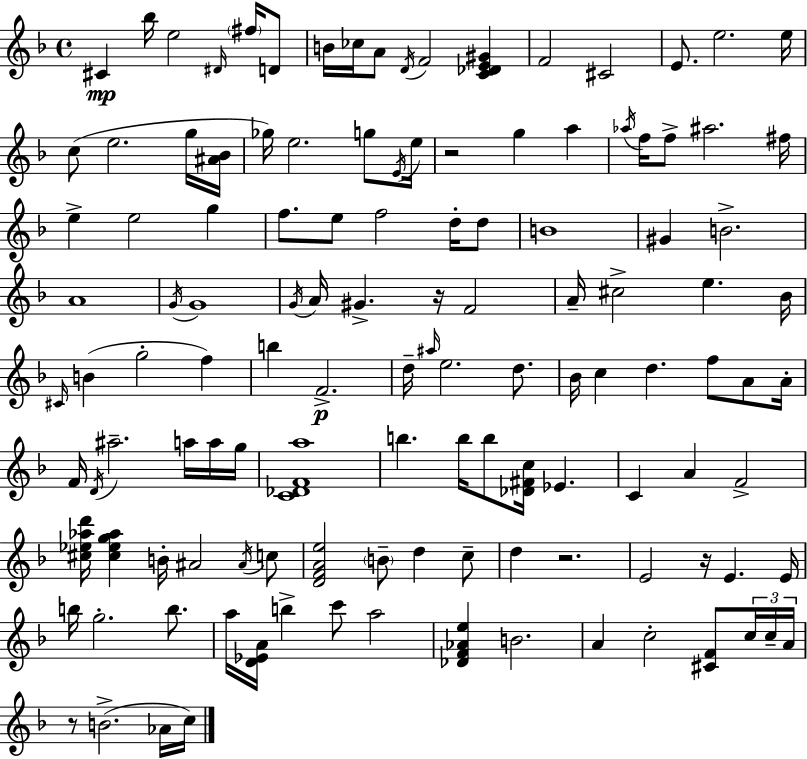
C#4/q Bb5/s E5/h {D#4/s} F#5/s D4/e B4/s Cb5/s A4/e {D4/s} F4/h [C4,Db4,E4,G#4]/q F4/h C#4/h E4/e. E5/h. E5/s C5/e E5/h. G5/s [A#4,Bb4]/s Gb5/s E5/h. G5/e {E4/s} E5/s R/h G5/q A5/q {Ab5/s} F5/s F5/e A#5/h. F#5/s E5/q E5/h G5/q F5/e. E5/e F5/h D5/s D5/e B4/w G#4/q B4/h. A4/w {G4/s} G4/w {G4/s} A4/s G#4/q. R/s F4/h A4/s C#5/h E5/q. Bb4/s {C#4/s} B4/q G5/h F5/q B5/q F4/h. D5/s {A#5/s} E5/h. D5/e. Bb4/s C5/q D5/q. F5/e A4/e A4/s F4/s {D4/s} A#5/h. A5/s A5/s G5/s [C4,Db4,F4,A5]/w B5/q. B5/s B5/e [Db4,F#4,C5]/s Eb4/q. C4/q A4/q F4/h [C#5,Eb5,Ab5,D6]/s [C#5,Eb5,G5,Ab5]/q B4/s A#4/h {A#4/s} C5/e [D4,F4,A4,E5]/h B4/e D5/q C5/e D5/q R/h. E4/h R/s E4/q. E4/s B5/s G5/h. B5/e. A5/s [D4,Eb4,A4]/s B5/q C6/e A5/h [Db4,F4,Ab4,E5]/q B4/h. A4/q C5/h [C#4,F4]/e 3(C5/s C5/s A4/s) R/e B4/h. Ab4/s C5/s